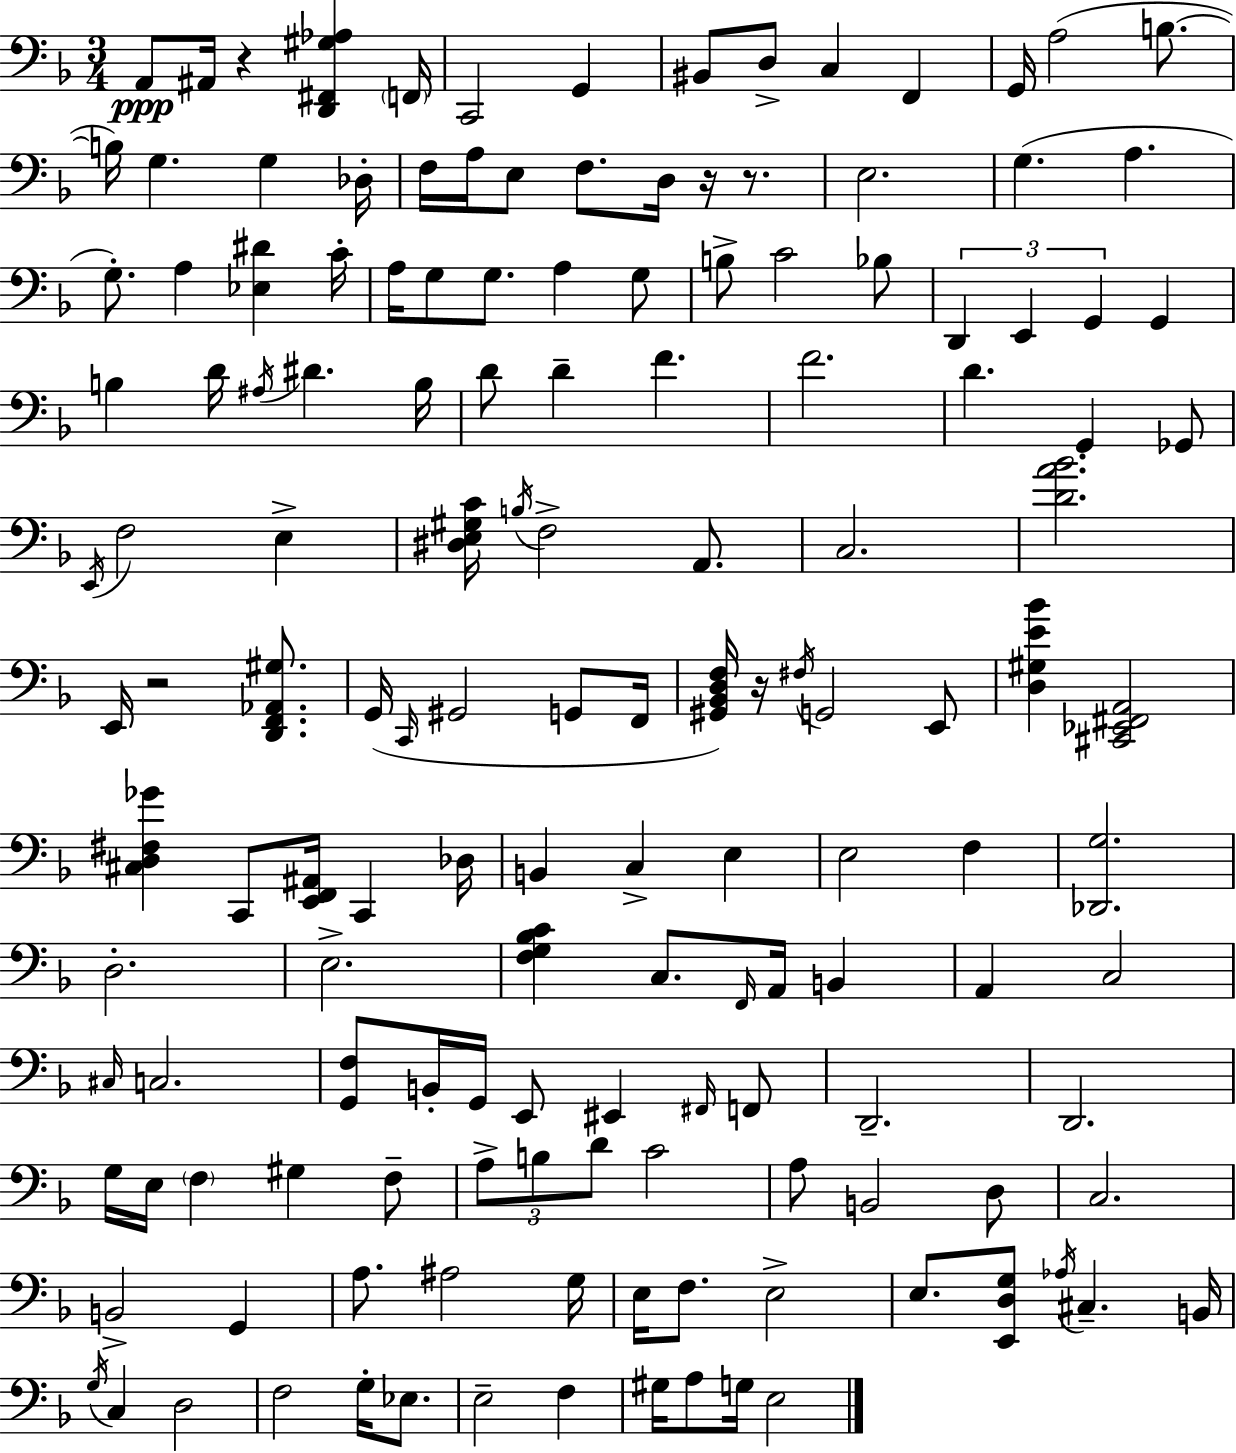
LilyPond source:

{
  \clef bass
  \numericTimeSignature
  \time 3/4
  \key d \minor
  a,8\ppp ais,16 r4 <d, fis, gis aes>4 \parenthesize f,16 | c,2 g,4 | bis,8 d8-> c4 f,4 | g,16 a2( b8.~ | \break b16) g4. g4 des16-. | f16 a16 e8 f8. d16 r16 r8. | e2. | g4.( a4. | \break g8.-.) a4 <ees dis'>4 c'16-. | a16 g8 g8. a4 g8 | b8-> c'2 bes8 | \tuplet 3/2 { d,4 e,4 g,4 } g,4 | \break b4 d'16 \acciaccatura { ais16 } dis'4. b16 | d'8 d'4-- f'4. | f'2. | d'4. g,4 ges,8 | \break \acciaccatura { e,16 } f2 e4-> | <dis e gis c'>16 \acciaccatura { b16 } f2-> a,8. | c2. | <d' a' bes'>2. | \break e,16 r2 <d, f, aes, gis>8. | g,16( \grace { c,16 } gis,2 g,8 f,16 | <gis, bes, d f>16) r16 \acciaccatura { fis16 } g,2 e,8 | <d gis e' bes'>4 <cis, ees, fis, a,>2 | \break <cis d fis ges'>4 c,8 <e, f, ais,>16 c,4 des16 | b,4 c4-> e4 | e2 f4 | <des, g>2. | \break d2.-. | e2.-> | <f g bes c'>4 c8. \grace { f,16 } a,16 b,4 | a,4 c2 | \break \grace { cis16 } c2. | <g, f>8 b,16-. g,16 e,8 eis,4 \grace { fis,16 } f,8 | d,2.-- | d,2. | \break g16 e16 \parenthesize f4 gis4 f8-- | \tuplet 3/2 { a8-> b8 d'8 } c'2 | a8 b,2 d8 | c2. | \break b,2-> g,4 | a8. ais2 g16 | e16 f8. e2-> | e8. <e, d g>8 \acciaccatura { aes16 } cis4.-- b,16 | \break \acciaccatura { g16 } c4 d2 | f2 g16-. ees8. | e2-- f4 | gis16 a8 g16 e2 | \break \bar "|."
}